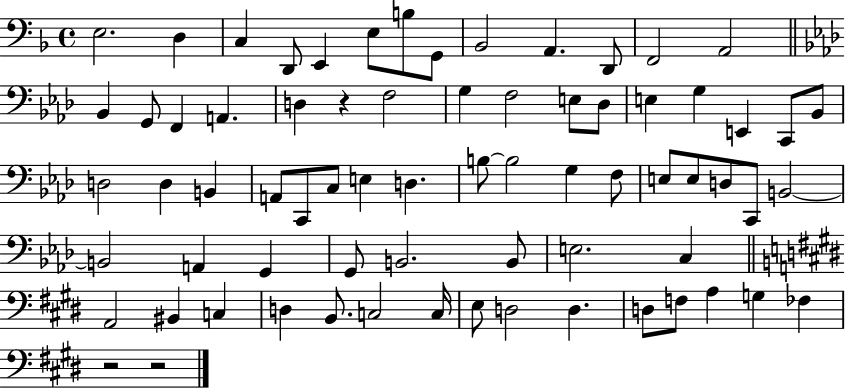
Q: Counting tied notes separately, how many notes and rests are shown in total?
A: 71